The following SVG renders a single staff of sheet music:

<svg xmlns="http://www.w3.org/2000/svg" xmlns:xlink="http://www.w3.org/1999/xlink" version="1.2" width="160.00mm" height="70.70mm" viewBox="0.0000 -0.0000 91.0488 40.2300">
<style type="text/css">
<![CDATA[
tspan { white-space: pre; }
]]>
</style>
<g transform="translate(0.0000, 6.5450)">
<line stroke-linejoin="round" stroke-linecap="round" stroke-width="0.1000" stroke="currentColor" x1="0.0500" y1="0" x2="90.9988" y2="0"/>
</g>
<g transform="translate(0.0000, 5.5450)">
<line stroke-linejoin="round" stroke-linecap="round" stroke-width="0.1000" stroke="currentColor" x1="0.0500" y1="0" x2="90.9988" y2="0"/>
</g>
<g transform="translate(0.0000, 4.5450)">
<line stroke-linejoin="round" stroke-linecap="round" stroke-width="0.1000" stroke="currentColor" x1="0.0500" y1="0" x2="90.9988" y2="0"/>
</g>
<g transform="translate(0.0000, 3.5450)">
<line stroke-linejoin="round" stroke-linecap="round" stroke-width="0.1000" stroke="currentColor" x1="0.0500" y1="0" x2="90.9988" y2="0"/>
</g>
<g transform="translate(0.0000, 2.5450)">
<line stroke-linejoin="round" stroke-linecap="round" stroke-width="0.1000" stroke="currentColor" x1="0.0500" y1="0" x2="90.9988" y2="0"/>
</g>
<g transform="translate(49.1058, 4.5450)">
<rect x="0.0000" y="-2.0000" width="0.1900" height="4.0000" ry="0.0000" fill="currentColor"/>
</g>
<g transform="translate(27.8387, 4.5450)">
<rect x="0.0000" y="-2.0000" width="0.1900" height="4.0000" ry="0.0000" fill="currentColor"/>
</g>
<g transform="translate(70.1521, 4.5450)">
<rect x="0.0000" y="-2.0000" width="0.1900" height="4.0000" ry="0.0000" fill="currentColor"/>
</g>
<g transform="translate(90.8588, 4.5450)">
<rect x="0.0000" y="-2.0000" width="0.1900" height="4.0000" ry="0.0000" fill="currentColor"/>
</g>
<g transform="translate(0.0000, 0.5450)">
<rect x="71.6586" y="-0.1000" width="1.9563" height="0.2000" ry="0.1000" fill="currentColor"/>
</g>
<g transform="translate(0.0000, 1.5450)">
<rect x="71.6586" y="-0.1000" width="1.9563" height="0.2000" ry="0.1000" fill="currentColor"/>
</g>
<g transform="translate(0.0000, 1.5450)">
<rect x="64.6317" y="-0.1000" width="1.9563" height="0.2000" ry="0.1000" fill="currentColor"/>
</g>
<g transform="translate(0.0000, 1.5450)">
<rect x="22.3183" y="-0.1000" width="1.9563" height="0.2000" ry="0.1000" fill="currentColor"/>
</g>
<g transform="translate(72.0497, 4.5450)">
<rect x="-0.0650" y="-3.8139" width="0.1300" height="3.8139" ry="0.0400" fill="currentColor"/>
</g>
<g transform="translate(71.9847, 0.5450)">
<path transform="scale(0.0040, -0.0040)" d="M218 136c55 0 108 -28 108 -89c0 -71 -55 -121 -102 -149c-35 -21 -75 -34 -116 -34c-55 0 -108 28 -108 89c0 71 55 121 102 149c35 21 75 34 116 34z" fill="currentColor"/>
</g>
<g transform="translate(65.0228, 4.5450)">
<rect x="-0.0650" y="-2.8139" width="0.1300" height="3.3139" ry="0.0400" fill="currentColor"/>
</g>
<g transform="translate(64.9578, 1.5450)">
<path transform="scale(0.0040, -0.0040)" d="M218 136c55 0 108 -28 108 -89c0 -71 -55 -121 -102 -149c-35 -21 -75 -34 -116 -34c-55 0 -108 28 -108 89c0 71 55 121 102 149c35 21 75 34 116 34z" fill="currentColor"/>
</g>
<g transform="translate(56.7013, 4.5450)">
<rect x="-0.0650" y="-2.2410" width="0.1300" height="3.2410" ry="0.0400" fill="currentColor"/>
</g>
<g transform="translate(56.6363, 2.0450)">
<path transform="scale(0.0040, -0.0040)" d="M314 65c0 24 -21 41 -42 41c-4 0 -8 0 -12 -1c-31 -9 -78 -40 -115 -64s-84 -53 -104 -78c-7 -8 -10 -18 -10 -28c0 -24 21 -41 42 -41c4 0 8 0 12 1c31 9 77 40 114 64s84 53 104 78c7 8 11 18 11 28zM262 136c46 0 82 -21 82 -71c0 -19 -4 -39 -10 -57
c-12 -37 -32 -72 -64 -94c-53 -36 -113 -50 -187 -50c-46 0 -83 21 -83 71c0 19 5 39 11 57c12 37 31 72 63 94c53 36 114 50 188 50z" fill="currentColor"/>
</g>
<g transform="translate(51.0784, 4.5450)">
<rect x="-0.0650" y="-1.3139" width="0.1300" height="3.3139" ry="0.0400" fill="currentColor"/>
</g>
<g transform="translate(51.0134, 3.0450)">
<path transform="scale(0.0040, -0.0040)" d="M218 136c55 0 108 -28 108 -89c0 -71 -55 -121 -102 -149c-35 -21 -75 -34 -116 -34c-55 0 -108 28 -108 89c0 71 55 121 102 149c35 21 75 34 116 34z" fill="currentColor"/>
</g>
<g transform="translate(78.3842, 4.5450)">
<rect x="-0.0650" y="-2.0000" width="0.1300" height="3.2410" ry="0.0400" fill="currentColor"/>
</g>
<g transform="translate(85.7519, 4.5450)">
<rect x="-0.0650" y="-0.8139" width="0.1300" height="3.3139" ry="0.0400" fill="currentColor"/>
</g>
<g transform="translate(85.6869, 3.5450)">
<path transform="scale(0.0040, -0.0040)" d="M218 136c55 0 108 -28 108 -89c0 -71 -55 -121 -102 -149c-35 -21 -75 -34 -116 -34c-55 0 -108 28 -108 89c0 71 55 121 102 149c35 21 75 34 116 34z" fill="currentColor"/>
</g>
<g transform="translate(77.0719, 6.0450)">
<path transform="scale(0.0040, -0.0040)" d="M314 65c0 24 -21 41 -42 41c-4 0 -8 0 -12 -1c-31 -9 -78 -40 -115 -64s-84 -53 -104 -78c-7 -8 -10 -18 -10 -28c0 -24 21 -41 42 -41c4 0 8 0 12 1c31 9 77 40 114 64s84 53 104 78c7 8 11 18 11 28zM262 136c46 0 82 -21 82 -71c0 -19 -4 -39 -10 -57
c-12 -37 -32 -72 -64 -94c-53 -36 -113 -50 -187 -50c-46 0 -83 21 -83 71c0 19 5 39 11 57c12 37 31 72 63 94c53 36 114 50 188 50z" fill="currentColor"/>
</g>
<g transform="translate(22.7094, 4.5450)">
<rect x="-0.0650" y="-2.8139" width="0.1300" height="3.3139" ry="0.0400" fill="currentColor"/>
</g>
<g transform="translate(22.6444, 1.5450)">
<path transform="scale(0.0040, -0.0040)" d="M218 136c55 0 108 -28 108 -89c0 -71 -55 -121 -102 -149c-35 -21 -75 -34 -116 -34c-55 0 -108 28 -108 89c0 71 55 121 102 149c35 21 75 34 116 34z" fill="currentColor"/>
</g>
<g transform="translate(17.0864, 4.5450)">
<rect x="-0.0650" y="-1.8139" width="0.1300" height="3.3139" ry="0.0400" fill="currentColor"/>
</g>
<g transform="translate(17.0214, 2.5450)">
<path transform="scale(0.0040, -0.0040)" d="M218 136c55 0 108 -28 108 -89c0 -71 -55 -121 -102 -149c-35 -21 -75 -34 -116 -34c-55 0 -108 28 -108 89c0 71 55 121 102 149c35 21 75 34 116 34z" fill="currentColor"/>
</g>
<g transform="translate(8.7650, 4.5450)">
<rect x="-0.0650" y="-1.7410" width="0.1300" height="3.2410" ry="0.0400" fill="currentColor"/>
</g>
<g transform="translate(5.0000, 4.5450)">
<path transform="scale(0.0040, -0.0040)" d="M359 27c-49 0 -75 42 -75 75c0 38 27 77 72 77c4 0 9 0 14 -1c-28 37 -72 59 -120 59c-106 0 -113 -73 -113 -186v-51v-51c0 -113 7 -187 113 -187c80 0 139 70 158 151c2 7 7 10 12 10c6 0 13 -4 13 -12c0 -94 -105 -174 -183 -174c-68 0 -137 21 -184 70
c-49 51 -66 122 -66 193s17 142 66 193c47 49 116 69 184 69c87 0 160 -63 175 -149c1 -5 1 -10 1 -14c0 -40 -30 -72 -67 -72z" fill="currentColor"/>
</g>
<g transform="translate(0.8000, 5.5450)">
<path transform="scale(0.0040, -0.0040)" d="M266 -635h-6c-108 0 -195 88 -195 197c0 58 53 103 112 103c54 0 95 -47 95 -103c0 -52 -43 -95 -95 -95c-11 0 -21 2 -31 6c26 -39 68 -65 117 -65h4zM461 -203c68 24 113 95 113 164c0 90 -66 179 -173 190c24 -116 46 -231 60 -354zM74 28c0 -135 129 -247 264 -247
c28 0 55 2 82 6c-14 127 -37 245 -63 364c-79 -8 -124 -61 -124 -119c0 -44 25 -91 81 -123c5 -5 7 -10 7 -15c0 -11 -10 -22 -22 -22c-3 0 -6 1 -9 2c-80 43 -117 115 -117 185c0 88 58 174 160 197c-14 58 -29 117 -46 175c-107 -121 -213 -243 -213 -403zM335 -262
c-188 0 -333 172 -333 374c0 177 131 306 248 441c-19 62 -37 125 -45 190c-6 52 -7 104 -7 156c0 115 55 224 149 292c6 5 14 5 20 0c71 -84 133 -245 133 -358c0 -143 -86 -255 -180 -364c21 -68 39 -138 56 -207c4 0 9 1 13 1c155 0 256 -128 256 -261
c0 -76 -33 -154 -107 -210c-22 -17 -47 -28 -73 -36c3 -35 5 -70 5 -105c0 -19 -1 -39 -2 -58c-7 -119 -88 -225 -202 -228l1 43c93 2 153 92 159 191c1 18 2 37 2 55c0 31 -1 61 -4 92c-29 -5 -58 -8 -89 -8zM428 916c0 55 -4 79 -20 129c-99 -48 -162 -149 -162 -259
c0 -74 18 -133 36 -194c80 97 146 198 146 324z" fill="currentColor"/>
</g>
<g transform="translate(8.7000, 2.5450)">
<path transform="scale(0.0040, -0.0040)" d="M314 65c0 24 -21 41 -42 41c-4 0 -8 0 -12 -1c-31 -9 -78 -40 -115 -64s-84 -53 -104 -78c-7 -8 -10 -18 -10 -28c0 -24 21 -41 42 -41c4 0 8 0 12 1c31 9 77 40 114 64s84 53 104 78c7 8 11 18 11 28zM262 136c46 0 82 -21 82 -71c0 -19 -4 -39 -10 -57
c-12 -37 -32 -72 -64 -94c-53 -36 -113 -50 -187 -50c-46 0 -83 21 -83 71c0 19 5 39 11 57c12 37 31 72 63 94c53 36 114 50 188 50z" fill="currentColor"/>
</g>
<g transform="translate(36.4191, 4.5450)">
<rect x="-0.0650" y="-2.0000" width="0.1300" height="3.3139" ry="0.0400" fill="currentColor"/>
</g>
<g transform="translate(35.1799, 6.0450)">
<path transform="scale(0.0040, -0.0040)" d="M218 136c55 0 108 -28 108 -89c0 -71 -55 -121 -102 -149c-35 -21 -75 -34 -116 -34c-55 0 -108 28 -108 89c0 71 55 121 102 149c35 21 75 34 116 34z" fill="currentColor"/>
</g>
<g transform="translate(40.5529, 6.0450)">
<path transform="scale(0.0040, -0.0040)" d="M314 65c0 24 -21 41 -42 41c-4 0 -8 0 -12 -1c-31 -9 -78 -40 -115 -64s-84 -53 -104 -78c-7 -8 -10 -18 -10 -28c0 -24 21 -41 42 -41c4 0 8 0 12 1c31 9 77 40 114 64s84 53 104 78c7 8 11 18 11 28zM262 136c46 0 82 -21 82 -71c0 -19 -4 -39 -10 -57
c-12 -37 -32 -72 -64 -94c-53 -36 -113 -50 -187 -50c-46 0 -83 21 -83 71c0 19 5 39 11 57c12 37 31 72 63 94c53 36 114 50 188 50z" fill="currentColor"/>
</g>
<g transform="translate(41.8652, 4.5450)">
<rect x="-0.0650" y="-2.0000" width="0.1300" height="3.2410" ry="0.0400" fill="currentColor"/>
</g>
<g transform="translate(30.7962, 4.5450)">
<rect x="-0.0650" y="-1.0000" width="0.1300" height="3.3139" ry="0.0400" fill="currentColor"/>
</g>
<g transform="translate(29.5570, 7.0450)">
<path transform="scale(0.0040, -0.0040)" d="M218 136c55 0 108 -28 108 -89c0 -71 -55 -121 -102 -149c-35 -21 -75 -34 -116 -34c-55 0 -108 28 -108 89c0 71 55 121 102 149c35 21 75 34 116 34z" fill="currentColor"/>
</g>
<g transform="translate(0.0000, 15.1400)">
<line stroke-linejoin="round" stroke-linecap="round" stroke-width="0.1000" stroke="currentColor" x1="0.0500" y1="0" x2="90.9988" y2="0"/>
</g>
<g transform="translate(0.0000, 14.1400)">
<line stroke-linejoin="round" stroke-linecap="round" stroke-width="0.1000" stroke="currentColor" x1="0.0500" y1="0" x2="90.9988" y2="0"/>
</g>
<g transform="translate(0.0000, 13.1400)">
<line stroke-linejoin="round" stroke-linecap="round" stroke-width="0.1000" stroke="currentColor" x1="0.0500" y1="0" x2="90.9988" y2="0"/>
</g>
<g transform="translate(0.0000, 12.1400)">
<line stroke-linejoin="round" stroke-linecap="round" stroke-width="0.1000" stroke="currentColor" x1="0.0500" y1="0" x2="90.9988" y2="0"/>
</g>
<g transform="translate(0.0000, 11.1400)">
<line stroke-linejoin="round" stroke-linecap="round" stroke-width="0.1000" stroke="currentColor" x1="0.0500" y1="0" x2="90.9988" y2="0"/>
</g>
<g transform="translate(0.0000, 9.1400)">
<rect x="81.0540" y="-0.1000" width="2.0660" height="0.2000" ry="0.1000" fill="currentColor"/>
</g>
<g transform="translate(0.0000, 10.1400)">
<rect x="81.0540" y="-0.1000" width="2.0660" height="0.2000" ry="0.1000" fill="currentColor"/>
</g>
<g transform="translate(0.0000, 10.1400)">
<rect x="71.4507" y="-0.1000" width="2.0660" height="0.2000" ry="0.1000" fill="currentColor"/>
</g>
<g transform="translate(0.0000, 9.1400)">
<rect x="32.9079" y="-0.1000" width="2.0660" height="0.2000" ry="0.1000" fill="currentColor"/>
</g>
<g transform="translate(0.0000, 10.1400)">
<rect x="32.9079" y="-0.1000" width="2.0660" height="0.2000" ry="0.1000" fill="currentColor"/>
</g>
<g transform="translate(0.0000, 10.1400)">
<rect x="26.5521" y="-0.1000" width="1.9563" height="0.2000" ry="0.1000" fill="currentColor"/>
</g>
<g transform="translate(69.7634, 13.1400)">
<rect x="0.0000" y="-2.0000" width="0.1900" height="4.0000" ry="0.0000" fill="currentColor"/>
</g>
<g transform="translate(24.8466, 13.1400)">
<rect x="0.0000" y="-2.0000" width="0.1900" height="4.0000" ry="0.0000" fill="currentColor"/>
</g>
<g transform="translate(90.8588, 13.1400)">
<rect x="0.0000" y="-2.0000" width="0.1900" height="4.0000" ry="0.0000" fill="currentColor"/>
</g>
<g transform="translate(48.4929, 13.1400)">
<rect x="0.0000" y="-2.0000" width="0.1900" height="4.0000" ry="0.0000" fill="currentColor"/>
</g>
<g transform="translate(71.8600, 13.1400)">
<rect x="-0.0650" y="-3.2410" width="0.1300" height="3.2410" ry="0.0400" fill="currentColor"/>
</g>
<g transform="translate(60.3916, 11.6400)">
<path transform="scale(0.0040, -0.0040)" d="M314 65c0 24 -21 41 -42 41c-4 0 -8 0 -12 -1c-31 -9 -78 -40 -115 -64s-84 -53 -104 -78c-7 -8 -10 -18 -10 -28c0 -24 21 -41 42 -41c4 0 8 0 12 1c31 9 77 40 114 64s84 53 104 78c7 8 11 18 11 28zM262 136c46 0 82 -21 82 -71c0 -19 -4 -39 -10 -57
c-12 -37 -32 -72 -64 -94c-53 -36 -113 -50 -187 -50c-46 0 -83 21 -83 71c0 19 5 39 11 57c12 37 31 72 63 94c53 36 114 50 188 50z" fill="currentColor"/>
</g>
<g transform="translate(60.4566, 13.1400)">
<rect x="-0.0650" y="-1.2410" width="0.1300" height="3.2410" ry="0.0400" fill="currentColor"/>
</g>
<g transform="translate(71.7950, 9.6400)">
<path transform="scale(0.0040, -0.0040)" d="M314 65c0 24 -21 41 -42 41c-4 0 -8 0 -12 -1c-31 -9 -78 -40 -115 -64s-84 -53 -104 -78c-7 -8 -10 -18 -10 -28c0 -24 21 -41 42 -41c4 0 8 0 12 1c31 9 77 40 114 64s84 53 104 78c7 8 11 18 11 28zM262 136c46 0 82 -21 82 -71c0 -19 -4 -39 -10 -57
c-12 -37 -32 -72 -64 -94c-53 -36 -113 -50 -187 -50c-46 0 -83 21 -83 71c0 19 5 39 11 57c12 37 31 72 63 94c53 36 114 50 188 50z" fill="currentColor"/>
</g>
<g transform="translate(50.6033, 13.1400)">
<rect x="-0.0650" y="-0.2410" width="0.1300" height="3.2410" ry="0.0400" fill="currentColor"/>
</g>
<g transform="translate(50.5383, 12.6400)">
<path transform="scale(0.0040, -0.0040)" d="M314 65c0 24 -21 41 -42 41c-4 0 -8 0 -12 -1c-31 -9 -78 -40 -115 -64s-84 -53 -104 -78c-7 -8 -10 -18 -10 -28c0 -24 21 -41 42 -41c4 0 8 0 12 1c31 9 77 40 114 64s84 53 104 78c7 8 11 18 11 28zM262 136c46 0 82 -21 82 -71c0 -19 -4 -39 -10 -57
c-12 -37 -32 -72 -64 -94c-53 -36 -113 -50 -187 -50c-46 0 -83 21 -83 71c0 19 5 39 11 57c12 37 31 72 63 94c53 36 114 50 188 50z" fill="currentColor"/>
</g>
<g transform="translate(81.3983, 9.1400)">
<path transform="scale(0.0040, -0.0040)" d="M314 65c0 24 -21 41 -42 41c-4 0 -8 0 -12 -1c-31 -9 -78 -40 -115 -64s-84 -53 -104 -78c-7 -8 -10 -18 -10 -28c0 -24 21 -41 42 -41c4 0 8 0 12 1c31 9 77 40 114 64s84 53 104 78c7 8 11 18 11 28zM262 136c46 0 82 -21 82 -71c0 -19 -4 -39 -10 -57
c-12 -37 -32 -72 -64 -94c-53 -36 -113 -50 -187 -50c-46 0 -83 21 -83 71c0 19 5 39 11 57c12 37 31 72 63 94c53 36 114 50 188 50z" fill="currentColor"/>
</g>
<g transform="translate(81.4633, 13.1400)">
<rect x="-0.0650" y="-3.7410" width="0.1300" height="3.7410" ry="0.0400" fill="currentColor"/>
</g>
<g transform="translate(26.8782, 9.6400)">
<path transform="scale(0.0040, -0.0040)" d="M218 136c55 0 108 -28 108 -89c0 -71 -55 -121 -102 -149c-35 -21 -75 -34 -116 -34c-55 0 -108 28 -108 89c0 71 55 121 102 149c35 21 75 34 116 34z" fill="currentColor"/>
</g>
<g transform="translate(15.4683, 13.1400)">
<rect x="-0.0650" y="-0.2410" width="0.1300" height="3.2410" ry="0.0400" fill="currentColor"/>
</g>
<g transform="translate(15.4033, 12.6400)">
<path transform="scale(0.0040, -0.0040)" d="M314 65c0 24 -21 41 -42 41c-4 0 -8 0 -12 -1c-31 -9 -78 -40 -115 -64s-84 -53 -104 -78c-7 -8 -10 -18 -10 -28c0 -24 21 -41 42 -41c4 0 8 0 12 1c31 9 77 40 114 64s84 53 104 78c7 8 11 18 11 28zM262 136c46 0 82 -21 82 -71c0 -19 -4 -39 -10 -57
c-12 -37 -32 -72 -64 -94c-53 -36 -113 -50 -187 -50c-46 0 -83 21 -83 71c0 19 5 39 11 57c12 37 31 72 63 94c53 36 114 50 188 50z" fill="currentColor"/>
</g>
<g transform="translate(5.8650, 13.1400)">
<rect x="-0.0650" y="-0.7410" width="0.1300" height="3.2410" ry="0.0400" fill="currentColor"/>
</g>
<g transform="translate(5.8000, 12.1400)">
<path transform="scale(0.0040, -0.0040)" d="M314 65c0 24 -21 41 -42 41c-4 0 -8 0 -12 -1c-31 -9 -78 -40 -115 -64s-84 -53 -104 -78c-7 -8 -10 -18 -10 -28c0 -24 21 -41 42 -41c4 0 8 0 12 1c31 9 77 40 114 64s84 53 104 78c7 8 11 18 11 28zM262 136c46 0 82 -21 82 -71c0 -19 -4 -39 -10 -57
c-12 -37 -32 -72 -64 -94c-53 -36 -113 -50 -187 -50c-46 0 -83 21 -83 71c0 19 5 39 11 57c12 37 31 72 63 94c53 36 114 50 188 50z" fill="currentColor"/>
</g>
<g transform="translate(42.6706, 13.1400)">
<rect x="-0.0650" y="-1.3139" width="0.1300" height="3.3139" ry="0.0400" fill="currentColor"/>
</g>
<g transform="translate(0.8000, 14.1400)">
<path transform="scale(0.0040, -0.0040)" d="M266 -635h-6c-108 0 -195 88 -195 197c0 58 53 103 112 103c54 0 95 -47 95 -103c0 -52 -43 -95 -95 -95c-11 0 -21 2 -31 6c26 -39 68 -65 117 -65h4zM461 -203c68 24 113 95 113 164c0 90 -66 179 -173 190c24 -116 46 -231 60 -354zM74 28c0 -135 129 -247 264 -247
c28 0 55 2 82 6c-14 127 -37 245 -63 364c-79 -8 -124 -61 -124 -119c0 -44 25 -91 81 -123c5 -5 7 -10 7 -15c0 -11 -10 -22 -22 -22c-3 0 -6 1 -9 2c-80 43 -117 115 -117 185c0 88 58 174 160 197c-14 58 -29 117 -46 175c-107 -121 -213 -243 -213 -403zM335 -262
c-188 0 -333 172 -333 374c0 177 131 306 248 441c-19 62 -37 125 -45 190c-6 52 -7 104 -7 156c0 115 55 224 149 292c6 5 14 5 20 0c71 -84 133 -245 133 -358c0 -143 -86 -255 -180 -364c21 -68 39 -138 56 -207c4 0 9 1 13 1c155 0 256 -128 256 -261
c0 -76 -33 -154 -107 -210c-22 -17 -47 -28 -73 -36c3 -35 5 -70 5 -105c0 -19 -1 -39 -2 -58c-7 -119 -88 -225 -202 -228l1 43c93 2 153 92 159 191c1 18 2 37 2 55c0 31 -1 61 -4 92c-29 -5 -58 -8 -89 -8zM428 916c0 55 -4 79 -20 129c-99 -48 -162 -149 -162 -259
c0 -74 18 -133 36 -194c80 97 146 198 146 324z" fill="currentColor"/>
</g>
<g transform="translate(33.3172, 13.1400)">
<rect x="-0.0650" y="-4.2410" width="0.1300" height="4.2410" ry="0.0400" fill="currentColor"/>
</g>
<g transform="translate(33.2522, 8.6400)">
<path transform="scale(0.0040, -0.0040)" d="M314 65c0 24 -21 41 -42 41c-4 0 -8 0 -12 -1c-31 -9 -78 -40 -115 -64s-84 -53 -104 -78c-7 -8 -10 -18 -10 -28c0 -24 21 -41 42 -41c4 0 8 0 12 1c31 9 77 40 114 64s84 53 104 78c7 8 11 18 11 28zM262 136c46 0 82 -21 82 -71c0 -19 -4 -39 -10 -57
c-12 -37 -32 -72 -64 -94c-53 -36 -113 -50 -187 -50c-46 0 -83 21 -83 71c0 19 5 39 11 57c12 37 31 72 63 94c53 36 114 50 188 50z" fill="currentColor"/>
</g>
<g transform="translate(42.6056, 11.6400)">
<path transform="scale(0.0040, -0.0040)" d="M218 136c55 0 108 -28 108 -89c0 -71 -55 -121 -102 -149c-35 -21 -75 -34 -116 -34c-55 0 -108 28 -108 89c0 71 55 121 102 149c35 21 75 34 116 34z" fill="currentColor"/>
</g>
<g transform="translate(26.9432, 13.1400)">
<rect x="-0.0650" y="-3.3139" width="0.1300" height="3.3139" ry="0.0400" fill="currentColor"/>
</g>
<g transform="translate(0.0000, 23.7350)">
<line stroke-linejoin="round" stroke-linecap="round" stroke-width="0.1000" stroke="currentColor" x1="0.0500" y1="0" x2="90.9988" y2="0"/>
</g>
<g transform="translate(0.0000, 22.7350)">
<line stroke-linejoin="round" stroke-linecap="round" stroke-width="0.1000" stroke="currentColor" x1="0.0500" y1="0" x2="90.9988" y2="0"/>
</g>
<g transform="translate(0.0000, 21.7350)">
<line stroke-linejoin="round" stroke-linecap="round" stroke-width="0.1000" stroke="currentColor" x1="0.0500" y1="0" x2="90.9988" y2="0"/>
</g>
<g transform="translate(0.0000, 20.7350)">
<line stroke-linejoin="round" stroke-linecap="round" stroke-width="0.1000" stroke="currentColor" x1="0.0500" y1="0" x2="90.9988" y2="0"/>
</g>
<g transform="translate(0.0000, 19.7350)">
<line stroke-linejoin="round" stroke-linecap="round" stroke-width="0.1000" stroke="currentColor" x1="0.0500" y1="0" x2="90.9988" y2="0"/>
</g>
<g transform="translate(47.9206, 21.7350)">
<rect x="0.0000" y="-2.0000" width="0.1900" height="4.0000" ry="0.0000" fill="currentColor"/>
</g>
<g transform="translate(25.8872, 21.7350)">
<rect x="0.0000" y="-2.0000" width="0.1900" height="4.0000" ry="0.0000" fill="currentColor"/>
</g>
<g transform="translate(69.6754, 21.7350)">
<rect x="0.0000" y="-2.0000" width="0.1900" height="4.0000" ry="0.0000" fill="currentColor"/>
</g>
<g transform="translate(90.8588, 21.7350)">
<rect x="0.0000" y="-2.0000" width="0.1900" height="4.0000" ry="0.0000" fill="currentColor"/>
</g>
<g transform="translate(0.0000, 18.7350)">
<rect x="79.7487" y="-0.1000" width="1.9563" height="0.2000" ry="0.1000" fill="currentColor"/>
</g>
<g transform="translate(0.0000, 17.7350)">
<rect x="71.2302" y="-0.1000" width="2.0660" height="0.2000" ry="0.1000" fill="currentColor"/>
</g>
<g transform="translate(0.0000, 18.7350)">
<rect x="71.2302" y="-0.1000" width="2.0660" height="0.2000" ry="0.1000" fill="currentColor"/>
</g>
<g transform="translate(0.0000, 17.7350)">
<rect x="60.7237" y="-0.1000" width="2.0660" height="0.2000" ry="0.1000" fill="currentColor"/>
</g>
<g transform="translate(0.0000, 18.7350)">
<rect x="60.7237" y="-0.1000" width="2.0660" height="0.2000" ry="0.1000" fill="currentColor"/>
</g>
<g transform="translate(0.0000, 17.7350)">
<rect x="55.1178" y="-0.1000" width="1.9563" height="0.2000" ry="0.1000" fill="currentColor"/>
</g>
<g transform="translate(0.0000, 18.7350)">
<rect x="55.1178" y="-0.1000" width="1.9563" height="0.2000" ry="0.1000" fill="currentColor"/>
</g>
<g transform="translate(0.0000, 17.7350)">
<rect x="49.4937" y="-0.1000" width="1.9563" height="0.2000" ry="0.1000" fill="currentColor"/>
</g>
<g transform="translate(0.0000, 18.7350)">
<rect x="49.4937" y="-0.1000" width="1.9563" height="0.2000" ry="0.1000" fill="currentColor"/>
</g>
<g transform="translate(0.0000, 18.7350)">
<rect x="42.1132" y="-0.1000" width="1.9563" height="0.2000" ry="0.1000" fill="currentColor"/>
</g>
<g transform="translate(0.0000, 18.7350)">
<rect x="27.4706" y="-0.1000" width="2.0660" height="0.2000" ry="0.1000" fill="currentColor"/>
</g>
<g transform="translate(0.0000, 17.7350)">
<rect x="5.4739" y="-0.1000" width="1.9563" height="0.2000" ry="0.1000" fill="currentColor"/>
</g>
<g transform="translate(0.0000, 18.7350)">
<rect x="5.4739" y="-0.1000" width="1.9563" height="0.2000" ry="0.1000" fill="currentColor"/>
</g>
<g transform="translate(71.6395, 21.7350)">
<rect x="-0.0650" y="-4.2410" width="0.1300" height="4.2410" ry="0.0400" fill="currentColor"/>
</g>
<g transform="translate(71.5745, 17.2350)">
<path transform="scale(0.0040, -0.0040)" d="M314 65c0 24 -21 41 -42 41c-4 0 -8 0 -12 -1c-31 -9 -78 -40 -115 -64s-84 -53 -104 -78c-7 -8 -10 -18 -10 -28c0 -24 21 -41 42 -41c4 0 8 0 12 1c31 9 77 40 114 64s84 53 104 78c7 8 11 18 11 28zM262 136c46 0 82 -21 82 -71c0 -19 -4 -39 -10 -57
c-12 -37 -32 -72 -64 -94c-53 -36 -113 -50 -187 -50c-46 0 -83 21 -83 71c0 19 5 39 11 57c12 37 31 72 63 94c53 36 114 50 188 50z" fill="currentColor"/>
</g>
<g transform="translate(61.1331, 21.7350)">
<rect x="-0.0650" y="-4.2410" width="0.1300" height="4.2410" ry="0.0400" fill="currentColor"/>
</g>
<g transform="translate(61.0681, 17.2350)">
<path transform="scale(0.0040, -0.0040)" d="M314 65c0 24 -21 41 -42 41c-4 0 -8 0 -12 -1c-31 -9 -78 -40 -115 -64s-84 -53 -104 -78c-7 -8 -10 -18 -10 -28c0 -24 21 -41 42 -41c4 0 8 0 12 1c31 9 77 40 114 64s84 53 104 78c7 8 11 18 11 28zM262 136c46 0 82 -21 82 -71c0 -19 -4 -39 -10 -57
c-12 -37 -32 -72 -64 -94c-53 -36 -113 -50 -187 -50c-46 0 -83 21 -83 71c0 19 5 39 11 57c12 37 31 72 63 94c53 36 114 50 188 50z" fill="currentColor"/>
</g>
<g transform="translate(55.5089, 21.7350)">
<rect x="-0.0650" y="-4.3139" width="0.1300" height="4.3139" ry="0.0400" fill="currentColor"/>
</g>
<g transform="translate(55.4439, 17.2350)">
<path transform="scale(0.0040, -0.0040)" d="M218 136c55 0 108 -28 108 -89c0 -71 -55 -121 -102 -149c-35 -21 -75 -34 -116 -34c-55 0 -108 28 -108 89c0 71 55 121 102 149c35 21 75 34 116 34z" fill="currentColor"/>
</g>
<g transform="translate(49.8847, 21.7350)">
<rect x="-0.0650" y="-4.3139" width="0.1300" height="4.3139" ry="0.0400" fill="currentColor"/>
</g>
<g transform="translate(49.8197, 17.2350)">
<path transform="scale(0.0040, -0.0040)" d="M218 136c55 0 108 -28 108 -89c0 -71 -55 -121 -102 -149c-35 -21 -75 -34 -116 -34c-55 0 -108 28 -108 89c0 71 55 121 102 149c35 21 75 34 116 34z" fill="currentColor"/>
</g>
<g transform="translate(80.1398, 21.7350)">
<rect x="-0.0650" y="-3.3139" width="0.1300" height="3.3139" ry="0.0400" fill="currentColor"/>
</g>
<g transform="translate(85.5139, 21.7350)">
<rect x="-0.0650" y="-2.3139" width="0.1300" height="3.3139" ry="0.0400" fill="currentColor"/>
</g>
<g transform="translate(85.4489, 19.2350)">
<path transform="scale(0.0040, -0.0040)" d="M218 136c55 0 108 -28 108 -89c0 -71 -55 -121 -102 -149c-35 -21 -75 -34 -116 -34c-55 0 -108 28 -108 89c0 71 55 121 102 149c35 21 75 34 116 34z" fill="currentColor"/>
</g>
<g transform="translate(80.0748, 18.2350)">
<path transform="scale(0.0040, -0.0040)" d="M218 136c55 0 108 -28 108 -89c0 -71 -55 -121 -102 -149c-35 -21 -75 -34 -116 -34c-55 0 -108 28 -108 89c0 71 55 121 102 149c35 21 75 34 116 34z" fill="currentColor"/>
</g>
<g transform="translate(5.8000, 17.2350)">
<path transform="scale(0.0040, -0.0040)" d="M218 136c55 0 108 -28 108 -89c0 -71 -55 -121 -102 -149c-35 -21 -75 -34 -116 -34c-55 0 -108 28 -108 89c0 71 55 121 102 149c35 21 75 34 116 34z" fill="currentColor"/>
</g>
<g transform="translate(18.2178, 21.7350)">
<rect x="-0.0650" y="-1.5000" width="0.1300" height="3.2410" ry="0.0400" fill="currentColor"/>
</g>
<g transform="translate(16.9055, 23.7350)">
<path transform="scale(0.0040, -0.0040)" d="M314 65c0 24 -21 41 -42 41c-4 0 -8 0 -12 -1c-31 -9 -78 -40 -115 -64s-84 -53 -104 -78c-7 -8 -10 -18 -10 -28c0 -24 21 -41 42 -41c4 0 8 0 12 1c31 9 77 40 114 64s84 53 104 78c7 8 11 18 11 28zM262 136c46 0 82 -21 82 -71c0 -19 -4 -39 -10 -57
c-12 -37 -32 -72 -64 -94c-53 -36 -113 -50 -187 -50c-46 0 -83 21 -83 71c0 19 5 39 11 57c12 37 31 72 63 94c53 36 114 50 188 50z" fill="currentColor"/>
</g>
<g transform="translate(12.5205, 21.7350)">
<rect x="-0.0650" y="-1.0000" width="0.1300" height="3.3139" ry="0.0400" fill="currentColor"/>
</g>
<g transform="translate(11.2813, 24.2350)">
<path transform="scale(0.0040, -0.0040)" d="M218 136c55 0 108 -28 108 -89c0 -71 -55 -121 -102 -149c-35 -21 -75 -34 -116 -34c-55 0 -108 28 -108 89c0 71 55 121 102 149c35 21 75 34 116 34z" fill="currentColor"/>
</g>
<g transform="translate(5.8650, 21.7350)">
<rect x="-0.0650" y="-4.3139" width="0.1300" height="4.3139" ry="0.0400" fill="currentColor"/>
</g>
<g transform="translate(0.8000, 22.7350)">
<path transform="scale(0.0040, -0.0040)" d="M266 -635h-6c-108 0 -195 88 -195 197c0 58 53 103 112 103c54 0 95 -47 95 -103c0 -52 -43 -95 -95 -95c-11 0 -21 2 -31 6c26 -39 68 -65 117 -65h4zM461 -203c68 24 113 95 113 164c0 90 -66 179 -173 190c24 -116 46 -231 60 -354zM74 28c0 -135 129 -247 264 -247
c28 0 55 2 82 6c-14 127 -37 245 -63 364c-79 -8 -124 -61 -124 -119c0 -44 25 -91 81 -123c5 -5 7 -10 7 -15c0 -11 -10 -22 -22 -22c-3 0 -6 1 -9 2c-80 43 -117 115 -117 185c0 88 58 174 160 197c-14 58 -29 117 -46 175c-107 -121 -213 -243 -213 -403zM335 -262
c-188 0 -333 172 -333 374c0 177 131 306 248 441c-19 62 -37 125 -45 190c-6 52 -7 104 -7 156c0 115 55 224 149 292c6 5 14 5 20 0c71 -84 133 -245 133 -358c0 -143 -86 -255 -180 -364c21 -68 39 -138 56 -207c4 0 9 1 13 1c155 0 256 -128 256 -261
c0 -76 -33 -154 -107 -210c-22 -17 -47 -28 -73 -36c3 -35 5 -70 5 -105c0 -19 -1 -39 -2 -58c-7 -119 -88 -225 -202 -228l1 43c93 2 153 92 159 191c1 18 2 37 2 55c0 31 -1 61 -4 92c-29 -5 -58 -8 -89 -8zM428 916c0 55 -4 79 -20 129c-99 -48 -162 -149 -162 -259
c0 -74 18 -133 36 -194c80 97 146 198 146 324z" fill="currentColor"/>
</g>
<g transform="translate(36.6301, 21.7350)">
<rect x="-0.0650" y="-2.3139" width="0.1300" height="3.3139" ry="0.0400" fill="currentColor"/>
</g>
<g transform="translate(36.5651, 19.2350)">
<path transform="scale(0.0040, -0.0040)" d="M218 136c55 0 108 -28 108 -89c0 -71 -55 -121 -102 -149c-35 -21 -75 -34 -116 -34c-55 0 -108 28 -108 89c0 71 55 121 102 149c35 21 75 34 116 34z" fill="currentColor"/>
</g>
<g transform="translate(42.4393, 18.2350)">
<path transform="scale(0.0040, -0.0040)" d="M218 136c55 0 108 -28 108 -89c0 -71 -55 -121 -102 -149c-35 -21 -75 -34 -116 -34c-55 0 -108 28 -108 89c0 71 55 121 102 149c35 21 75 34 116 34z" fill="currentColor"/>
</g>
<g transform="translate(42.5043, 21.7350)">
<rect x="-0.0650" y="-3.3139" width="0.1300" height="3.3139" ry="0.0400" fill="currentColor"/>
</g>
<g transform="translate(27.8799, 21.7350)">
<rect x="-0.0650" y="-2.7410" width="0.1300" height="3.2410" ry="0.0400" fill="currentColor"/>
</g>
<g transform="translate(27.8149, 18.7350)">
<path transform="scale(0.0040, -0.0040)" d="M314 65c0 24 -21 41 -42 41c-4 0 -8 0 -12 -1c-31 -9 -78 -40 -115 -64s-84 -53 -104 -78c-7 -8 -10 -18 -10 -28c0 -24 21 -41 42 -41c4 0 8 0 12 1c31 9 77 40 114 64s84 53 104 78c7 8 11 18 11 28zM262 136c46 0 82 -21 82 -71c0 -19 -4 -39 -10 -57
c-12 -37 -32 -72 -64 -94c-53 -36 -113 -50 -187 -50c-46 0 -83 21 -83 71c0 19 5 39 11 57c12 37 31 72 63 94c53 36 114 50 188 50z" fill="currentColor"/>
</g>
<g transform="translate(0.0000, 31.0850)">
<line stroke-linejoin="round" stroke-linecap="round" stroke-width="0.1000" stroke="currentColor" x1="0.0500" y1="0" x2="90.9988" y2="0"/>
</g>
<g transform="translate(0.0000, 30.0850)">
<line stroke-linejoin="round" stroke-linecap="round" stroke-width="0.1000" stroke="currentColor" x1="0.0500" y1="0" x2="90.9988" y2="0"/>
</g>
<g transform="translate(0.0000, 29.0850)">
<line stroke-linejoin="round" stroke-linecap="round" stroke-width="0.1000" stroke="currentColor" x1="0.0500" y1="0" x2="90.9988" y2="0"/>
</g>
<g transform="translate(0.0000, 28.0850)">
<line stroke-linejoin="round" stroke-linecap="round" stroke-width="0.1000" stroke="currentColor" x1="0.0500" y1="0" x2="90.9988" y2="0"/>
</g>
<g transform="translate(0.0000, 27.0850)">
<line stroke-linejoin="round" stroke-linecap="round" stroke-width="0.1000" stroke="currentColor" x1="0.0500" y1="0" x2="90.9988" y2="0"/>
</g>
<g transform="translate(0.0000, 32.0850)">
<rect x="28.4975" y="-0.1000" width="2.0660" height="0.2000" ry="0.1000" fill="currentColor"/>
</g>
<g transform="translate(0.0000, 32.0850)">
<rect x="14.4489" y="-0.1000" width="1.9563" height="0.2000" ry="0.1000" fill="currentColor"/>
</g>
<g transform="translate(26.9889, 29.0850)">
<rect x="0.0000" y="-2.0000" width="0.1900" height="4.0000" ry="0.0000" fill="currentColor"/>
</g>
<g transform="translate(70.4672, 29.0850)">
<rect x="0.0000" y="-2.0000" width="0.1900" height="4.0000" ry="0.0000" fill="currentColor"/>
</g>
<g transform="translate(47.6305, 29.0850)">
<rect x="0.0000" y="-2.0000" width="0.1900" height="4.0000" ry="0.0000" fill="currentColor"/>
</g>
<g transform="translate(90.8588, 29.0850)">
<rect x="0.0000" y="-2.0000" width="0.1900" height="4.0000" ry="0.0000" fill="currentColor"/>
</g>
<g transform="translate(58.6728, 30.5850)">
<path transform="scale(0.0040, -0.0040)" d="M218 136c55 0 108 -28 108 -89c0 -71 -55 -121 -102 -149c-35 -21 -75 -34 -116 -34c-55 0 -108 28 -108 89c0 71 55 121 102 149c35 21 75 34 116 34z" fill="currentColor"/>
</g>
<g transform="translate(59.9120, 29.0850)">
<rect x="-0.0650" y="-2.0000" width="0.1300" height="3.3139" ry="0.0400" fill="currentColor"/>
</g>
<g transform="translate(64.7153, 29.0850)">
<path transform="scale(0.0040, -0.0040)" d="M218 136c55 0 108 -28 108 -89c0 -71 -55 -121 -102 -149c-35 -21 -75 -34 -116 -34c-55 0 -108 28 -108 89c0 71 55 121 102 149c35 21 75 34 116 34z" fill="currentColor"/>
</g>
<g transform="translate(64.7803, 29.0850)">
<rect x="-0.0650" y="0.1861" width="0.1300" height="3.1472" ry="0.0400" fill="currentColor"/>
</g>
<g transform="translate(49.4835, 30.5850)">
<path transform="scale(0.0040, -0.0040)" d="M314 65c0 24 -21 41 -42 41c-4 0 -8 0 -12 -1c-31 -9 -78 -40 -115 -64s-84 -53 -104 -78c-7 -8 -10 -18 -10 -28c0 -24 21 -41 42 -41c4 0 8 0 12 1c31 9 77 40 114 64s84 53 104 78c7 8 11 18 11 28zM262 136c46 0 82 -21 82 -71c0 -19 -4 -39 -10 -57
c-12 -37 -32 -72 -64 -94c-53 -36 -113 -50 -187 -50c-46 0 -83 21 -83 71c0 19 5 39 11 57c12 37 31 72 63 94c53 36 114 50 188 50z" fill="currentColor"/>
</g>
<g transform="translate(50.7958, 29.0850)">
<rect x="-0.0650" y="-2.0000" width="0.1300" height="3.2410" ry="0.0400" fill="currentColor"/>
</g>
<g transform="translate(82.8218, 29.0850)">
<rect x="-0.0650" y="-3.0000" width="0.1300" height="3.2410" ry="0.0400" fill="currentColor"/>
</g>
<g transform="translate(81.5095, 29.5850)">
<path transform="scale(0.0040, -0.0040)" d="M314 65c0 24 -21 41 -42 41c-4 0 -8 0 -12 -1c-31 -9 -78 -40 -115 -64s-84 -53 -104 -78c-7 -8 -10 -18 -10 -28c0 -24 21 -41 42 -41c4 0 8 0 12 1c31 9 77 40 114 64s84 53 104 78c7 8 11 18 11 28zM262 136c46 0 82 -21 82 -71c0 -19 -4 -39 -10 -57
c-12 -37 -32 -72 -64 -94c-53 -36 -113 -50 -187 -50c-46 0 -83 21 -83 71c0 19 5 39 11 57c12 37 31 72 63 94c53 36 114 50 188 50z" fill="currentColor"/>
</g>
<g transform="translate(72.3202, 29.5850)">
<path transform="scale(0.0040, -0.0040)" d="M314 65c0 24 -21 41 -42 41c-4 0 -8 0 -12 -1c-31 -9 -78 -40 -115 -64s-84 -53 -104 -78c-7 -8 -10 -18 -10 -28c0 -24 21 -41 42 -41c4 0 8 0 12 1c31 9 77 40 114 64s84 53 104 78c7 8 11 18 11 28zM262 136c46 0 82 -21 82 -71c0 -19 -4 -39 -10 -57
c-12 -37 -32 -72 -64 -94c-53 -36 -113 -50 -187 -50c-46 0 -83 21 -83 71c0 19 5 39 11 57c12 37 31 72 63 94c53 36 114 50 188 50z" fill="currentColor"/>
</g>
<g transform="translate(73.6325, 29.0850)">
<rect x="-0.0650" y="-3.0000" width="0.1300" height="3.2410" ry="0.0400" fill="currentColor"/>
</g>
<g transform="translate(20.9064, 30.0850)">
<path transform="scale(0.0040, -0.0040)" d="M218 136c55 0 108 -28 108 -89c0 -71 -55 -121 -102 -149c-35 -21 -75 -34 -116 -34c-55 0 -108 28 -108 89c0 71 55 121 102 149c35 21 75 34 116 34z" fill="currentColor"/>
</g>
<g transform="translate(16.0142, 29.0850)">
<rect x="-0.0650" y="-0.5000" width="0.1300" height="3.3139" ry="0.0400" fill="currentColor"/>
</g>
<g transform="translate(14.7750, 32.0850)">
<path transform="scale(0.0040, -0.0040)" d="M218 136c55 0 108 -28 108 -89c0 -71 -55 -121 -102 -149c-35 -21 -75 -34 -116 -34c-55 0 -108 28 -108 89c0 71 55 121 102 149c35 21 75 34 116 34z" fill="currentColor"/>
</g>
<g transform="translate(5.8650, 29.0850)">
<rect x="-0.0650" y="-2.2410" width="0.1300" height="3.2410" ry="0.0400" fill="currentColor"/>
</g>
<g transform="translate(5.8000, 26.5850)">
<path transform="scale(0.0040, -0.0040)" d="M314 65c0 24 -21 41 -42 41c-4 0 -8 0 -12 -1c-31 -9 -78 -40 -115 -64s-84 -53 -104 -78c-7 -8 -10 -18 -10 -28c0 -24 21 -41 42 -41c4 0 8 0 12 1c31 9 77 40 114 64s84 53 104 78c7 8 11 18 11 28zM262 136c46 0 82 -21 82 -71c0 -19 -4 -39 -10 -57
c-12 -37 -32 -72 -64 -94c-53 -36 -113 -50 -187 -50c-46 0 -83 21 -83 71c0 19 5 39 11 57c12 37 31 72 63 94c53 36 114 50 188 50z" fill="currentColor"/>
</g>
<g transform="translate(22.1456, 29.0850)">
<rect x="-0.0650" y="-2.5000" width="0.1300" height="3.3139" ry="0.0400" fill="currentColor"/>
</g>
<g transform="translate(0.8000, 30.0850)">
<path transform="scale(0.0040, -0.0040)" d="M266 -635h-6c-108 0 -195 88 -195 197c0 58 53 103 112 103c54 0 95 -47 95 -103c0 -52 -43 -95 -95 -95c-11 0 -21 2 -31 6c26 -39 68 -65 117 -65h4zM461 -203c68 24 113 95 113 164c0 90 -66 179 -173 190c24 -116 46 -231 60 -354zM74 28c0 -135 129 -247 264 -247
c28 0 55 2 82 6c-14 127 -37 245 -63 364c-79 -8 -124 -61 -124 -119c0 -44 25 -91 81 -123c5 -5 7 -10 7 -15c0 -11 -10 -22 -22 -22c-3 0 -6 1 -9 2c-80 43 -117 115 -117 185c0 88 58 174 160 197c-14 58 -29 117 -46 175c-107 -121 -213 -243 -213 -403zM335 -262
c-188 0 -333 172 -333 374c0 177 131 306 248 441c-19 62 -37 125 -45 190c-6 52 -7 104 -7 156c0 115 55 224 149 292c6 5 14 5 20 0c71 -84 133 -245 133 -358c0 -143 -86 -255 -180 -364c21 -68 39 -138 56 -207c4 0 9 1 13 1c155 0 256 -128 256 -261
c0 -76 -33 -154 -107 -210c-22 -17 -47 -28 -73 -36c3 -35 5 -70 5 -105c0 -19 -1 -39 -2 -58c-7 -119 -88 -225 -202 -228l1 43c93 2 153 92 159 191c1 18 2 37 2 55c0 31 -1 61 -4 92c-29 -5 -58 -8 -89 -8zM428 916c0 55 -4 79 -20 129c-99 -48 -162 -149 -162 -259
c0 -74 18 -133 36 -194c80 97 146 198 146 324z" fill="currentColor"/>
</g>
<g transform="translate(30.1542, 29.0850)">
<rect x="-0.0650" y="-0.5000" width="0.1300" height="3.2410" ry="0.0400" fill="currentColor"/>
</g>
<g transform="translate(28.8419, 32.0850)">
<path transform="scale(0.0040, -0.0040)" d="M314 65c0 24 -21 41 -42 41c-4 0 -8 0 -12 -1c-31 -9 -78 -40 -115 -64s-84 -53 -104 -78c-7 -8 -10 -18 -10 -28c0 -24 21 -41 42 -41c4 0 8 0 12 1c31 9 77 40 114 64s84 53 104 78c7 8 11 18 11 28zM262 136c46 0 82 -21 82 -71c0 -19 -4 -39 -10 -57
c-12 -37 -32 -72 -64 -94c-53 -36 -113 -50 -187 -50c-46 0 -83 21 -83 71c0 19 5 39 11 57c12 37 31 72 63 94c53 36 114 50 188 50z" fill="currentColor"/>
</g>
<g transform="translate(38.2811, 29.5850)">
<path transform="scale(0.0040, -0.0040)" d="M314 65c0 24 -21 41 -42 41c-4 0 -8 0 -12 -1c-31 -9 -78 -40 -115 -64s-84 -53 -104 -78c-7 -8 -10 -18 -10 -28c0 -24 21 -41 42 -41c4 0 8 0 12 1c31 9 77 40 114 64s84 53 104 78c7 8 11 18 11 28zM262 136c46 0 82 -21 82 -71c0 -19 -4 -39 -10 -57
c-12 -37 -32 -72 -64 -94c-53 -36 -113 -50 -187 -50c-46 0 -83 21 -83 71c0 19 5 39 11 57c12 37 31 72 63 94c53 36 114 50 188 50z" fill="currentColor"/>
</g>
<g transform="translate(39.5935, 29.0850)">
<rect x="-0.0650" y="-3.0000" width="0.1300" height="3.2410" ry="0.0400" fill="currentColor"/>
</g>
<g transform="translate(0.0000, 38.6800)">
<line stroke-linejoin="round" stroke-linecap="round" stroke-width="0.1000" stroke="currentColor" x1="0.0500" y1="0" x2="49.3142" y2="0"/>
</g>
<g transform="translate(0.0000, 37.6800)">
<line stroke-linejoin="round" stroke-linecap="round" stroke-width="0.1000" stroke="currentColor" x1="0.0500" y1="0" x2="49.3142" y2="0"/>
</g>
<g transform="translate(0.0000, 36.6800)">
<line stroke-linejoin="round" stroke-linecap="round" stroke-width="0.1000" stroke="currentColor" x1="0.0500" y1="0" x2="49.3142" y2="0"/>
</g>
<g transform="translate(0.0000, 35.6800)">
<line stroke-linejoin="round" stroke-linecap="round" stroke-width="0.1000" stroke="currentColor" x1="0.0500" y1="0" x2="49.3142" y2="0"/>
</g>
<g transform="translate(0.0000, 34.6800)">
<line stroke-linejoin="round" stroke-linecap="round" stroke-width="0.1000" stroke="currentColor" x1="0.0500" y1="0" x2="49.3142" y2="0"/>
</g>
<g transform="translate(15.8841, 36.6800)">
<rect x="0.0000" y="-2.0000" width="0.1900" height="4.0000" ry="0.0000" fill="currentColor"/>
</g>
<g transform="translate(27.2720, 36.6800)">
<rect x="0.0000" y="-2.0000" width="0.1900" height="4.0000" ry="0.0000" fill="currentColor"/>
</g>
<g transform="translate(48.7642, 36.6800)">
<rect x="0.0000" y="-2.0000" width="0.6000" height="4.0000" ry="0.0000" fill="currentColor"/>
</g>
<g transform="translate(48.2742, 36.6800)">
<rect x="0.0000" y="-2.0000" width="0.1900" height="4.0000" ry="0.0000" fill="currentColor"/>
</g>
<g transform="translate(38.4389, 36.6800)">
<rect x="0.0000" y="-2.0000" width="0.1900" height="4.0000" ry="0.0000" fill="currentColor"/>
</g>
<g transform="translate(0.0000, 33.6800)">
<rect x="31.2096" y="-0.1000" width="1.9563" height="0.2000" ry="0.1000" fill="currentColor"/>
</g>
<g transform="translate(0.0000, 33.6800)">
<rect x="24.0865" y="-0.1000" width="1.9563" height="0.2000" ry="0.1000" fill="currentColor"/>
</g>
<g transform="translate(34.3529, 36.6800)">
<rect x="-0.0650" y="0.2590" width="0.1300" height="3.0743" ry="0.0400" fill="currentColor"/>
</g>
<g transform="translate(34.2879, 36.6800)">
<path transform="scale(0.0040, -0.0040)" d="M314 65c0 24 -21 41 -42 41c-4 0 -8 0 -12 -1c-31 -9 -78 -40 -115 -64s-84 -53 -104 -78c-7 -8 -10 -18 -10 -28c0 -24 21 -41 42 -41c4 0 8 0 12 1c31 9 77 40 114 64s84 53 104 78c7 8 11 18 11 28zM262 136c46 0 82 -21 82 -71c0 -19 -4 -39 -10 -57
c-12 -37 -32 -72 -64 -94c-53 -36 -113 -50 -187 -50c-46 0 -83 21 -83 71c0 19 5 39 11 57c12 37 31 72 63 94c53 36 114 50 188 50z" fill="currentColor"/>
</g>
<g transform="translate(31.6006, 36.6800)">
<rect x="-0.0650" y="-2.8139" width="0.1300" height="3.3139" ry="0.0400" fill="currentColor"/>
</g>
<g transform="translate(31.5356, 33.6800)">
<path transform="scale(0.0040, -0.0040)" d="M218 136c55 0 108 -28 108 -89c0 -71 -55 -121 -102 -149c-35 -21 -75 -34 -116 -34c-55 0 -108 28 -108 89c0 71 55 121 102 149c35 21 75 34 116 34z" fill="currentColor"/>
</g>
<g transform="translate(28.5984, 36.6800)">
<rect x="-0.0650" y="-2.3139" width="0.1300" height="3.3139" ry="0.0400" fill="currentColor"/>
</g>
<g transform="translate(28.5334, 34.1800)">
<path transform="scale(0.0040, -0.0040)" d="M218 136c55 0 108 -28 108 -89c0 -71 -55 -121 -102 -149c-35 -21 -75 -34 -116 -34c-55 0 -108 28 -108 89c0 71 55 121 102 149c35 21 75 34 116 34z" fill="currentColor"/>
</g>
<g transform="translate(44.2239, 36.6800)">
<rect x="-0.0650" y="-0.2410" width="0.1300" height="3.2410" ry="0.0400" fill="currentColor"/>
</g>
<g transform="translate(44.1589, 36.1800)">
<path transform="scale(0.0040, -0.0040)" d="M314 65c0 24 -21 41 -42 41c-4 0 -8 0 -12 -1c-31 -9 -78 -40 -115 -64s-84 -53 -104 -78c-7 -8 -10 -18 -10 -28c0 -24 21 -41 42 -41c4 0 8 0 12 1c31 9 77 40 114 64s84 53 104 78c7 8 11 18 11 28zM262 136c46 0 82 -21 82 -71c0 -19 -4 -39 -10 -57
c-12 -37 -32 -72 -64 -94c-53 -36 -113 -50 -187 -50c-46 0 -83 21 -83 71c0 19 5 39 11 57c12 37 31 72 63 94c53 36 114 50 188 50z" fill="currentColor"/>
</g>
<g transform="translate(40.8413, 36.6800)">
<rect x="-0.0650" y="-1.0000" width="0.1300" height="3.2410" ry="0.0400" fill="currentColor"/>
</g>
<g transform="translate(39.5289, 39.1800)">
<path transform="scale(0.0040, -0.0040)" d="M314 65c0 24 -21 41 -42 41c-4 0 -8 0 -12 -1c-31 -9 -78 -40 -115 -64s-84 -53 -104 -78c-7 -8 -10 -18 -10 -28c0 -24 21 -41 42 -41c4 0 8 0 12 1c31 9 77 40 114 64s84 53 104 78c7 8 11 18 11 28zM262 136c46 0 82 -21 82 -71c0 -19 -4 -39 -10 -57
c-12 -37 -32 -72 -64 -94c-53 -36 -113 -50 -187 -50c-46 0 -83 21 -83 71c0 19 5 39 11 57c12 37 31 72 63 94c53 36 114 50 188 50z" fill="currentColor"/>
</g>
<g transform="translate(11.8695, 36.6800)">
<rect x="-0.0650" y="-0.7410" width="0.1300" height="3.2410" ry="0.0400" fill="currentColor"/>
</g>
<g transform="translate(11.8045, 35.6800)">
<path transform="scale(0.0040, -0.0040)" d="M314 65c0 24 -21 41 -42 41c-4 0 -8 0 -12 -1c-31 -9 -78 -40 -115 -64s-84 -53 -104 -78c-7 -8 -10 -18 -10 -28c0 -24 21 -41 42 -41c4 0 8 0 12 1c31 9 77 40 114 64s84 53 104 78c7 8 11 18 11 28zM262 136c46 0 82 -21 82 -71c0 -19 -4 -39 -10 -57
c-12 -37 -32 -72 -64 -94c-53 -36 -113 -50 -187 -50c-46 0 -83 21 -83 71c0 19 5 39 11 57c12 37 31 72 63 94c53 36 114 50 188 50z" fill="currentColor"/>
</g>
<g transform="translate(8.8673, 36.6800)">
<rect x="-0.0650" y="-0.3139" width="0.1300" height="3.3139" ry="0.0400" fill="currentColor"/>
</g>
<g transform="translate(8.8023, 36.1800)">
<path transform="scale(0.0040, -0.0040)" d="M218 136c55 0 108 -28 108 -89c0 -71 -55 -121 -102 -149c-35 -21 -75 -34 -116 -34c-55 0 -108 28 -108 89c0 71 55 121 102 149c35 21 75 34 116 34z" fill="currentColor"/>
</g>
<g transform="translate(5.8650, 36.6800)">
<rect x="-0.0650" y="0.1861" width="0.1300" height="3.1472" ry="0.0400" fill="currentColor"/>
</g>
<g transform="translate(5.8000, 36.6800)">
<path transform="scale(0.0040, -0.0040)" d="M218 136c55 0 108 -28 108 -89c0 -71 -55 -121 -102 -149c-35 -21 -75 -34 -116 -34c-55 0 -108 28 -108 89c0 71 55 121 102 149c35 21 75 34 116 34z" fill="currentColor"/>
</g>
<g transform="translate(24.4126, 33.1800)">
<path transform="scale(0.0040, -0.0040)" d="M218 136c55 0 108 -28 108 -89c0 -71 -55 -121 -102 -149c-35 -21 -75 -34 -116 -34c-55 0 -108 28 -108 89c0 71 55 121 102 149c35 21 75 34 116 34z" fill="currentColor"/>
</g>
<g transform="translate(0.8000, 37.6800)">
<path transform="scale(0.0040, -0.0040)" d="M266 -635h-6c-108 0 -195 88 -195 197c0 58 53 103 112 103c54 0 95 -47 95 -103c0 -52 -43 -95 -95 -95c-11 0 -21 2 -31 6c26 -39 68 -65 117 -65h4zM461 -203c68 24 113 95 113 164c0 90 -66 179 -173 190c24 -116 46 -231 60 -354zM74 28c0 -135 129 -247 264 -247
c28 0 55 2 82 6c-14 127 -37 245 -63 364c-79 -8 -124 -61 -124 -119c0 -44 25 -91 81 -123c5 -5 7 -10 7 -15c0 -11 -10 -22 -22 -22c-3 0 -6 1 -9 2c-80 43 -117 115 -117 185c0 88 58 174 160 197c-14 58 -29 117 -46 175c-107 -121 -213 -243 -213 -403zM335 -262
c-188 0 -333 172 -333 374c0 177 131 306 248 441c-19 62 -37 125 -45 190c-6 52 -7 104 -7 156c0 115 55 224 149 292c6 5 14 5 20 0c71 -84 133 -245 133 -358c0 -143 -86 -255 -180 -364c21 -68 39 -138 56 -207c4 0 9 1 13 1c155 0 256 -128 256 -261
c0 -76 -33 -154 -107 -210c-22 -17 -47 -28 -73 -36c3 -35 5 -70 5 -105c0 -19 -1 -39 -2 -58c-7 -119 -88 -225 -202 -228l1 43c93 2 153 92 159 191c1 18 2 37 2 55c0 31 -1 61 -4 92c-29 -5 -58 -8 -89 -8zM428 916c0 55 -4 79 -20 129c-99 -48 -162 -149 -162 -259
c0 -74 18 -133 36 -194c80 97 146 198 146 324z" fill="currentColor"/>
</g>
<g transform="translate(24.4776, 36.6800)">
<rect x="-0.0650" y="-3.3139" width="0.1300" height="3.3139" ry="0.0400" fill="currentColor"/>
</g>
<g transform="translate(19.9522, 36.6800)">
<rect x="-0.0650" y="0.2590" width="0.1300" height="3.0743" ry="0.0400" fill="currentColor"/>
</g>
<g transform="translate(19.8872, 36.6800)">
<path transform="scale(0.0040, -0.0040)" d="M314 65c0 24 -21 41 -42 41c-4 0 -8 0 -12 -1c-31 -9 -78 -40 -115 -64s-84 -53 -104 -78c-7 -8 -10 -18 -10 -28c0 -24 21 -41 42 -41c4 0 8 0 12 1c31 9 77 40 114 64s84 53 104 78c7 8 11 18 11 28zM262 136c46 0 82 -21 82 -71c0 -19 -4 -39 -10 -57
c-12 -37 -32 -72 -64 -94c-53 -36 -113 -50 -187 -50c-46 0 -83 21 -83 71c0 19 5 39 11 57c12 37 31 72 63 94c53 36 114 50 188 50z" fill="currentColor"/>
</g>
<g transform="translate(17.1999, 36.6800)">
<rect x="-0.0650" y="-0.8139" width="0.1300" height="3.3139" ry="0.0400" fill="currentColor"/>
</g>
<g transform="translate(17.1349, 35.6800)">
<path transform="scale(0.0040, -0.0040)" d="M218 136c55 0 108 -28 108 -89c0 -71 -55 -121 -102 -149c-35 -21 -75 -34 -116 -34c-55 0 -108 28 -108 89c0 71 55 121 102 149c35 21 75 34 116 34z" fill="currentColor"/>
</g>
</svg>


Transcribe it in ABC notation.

X:1
T:
M:C
L:1/8
K:C
f4 f2 a2 | D2 F2 F4 | e2 g4 a2 | c'2 F4 d2 |
d4 c4 | b2 d'4 e2 | c4 e4 | b4 c'4 |
d'2 D2 E4 | a4 g2 b2 | d'2 d'2 d'4 | d'4 b2 g2 |
g4 C2 G2 | C4 A4 | F4 F2 B2 | A4 A4 |
B2 c2 d4 | d2 B4 b2 | g2 a2 B4 | D4 c4 |]